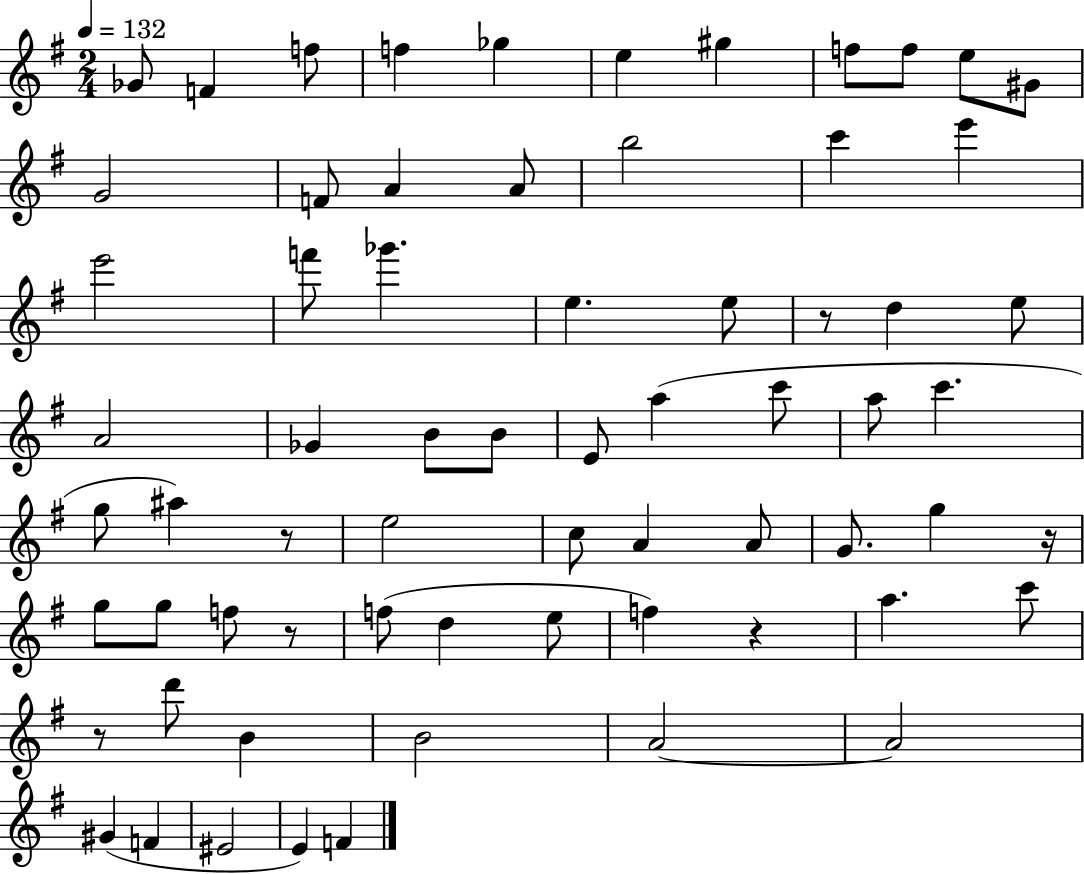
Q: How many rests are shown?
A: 6